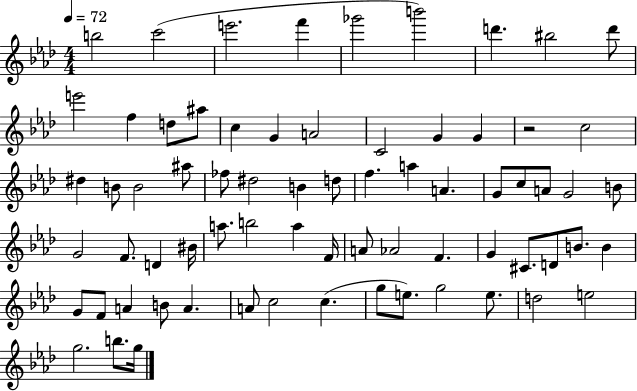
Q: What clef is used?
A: treble